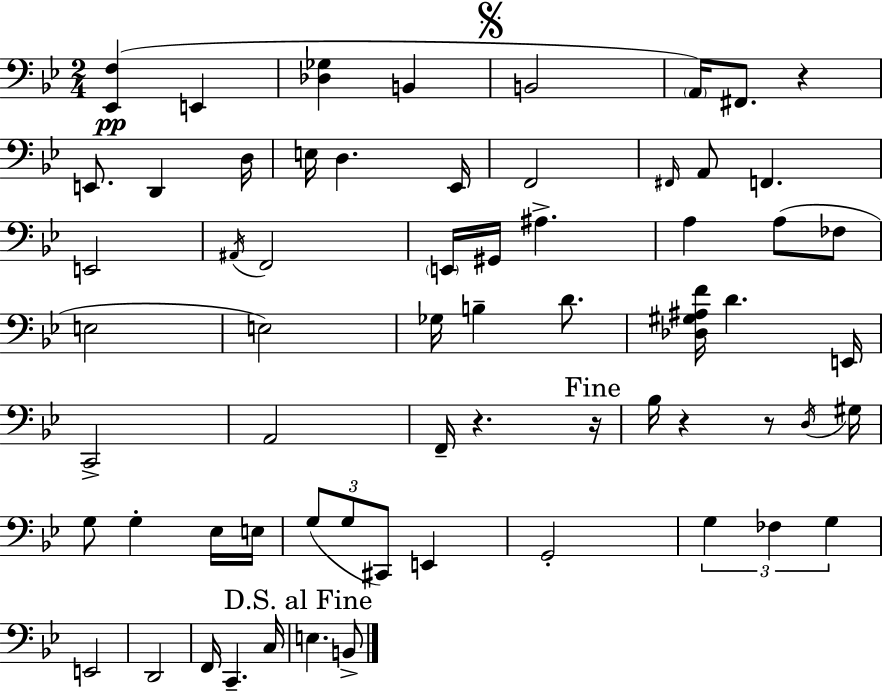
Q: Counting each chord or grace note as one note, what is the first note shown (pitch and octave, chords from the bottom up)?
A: [Eb2,F3]